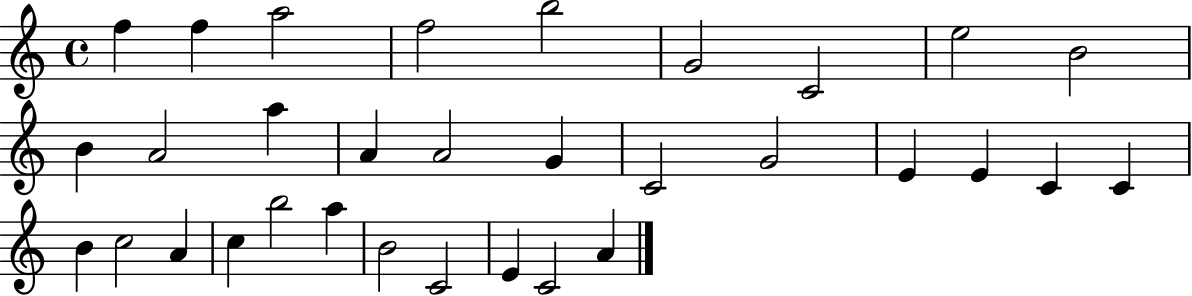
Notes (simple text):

F5/q F5/q A5/h F5/h B5/h G4/h C4/h E5/h B4/h B4/q A4/h A5/q A4/q A4/h G4/q C4/h G4/h E4/q E4/q C4/q C4/q B4/q C5/h A4/q C5/q B5/h A5/q B4/h C4/h E4/q C4/h A4/q